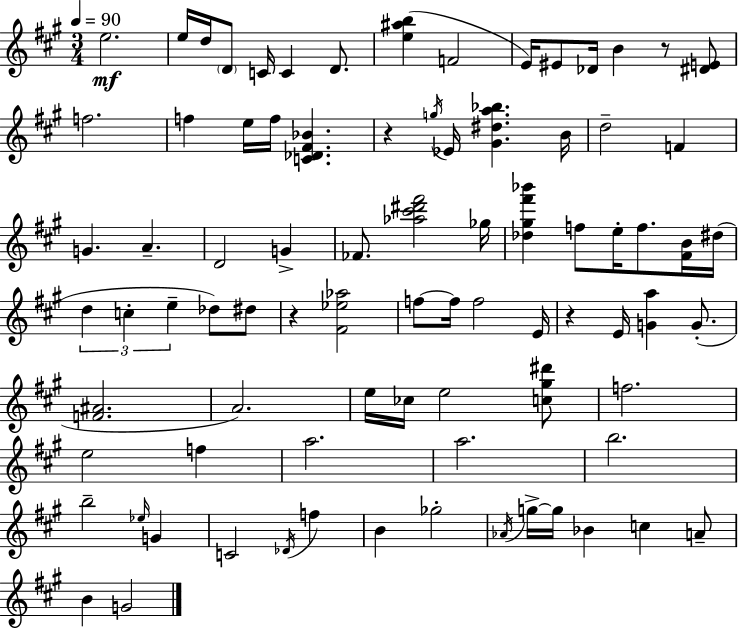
{
  \clef treble
  \numericTimeSignature
  \time 3/4
  \key a \major
  \tempo 4 = 90
  e''2.\mf | e''16 d''16 \parenthesize d'8 c'16 c'4 d'8. | <e'' ais'' b''>4( f'2 | e'16) eis'8 des'16 b'4 r8 <dis' e'>8 | \break f''2. | f''4 e''16 f''16 <c' des' fis' bes'>4. | r4 \acciaccatura { g''16 } ees'16 <gis' dis'' a'' bes''>4. b'16 | d''2-- f'4 | \break g'4. a'4.-- | d'2 g'4-> | fes'8. <aes'' cis''' dis''' fis'''>2 ges''16 | <des'' gis'' fis''' bes'''>4 f''8 e''16-. f''8. <fis' b'>16 dis''16( | \break \tuplet 3/2 { d''4 c''4-. e''4-- } des''8) dis''8 | r4 <fis' ees'' aes''>2 | f''8~ f''16 f''2 e'16 | r4 e'16 <g' a''>4 g'8.-.( | \break <f' ais'>2. | a'2.) | e''16 ces''16 e''2 <c'' gis'' dis'''>8 | f''2. | \break e''2 f''4 | a''2. | a''2. | b''2. | \break b''2-- \grace { ees''16 } g'4 | c'2 \acciaccatura { des'16 } f''4 | b'4 ges''2-. | \acciaccatura { aes'16 } g''16->~ g''16 bes'4 c''4 a'8-- | \break b'4 g'2 | \bar "|."
}